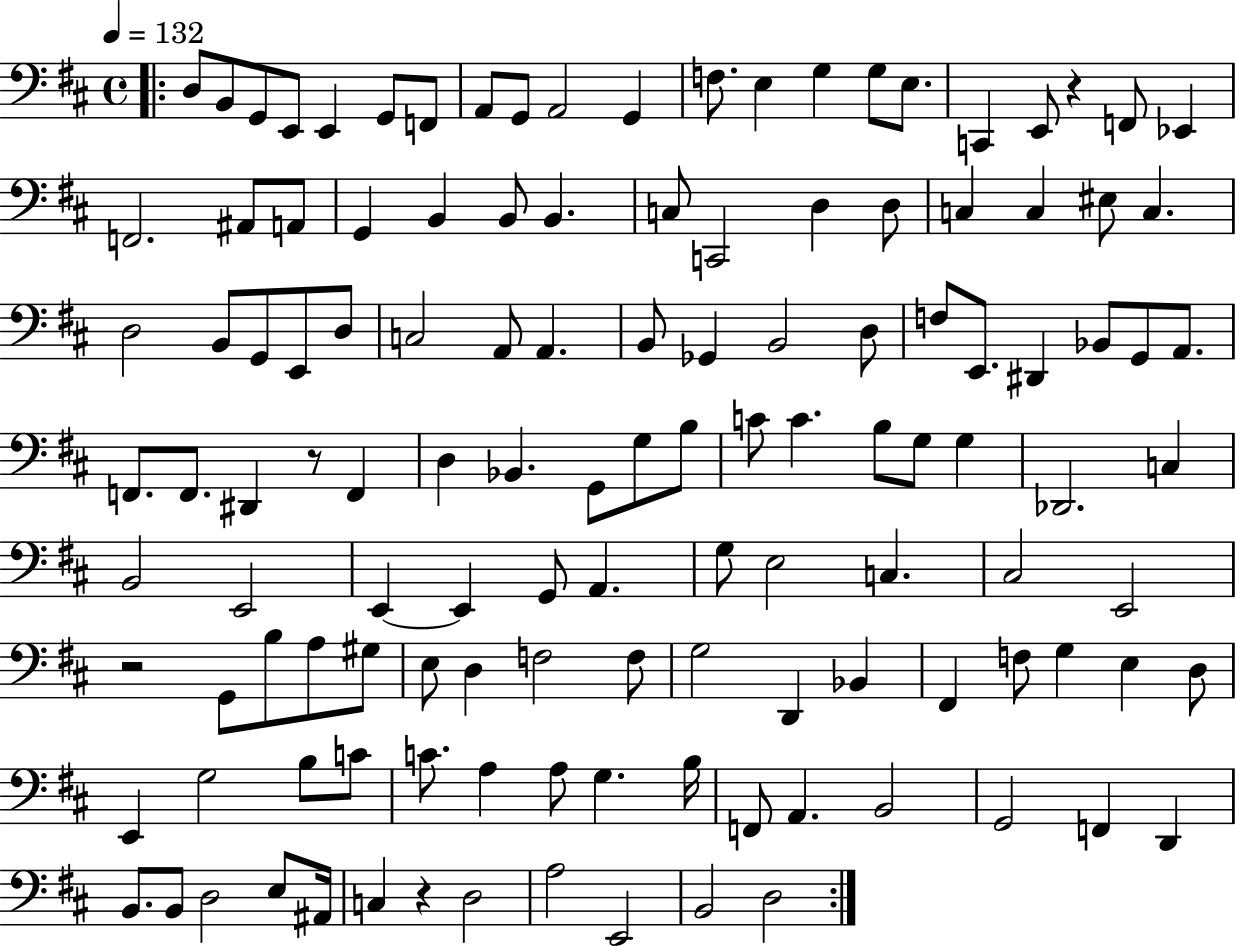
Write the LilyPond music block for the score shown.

{
  \clef bass
  \time 4/4
  \defaultTimeSignature
  \key d \major
  \tempo 4 = 132
  \repeat volta 2 { \bar ".|:" d8 b,8 g,8 e,8 e,4 g,8 f,8 | a,8 g,8 a,2 g,4 | f8. e4 g4 g8 e8. | c,4 e,8 r4 f,8 ees,4 | \break f,2. ais,8 a,8 | g,4 b,4 b,8 b,4. | c8 c,2 d4 d8 | c4 c4 eis8 c4. | \break d2 b,8 g,8 e,8 d8 | c2 a,8 a,4. | b,8 ges,4 b,2 d8 | f8 e,8. dis,4 bes,8 g,8 a,8. | \break f,8. f,8. dis,4 r8 f,4 | d4 bes,4. g,8 g8 b8 | c'8 c'4. b8 g8 g4 | des,2. c4 | \break b,2 e,2 | e,4~ e,4 g,8 a,4. | g8 e2 c4. | cis2 e,2 | \break r2 g,8 b8 a8 gis8 | e8 d4 f2 f8 | g2 d,4 bes,4 | fis,4 f8 g4 e4 d8 | \break e,4 g2 b8 c'8 | c'8. a4 a8 g4. b16 | f,8 a,4. b,2 | g,2 f,4 d,4 | \break b,8. b,8 d2 e8 ais,16 | c4 r4 d2 | a2 e,2 | b,2 d2 | \break }
}